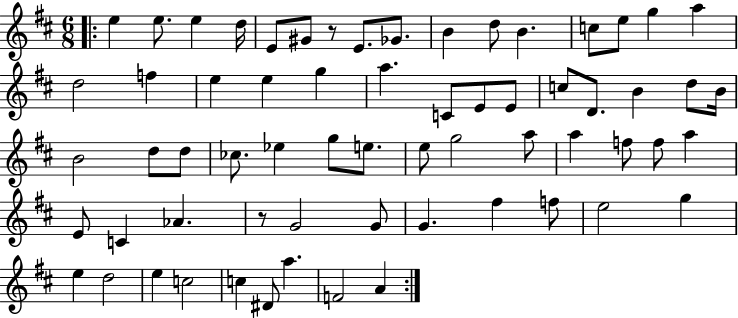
X:1
T:
M:6/8
L:1/8
K:D
|: e2 e3/2 e2 d/2 | E ^G z E3/2 _G3/2 | B2 d B3 | =c e g2 a2 |
d4 =f2 | e2 e2 g2 | a3 =C E E | =c D3/2 B2 d B/2 |
B4 d d | _c3/2 _e2 g =e3/2 | e g4 a | a2 =f =f a2 |
E =C2 _A3 | z G4 G | G3 f2 =f | e4 g2 |
e2 d4 | e2 =c4 | =c2 ^D a3 | =F4 A2 :|